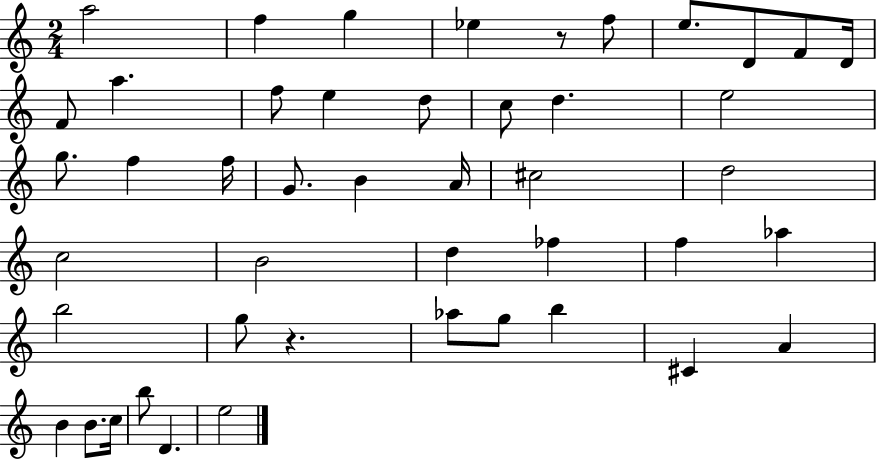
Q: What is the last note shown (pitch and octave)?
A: E5